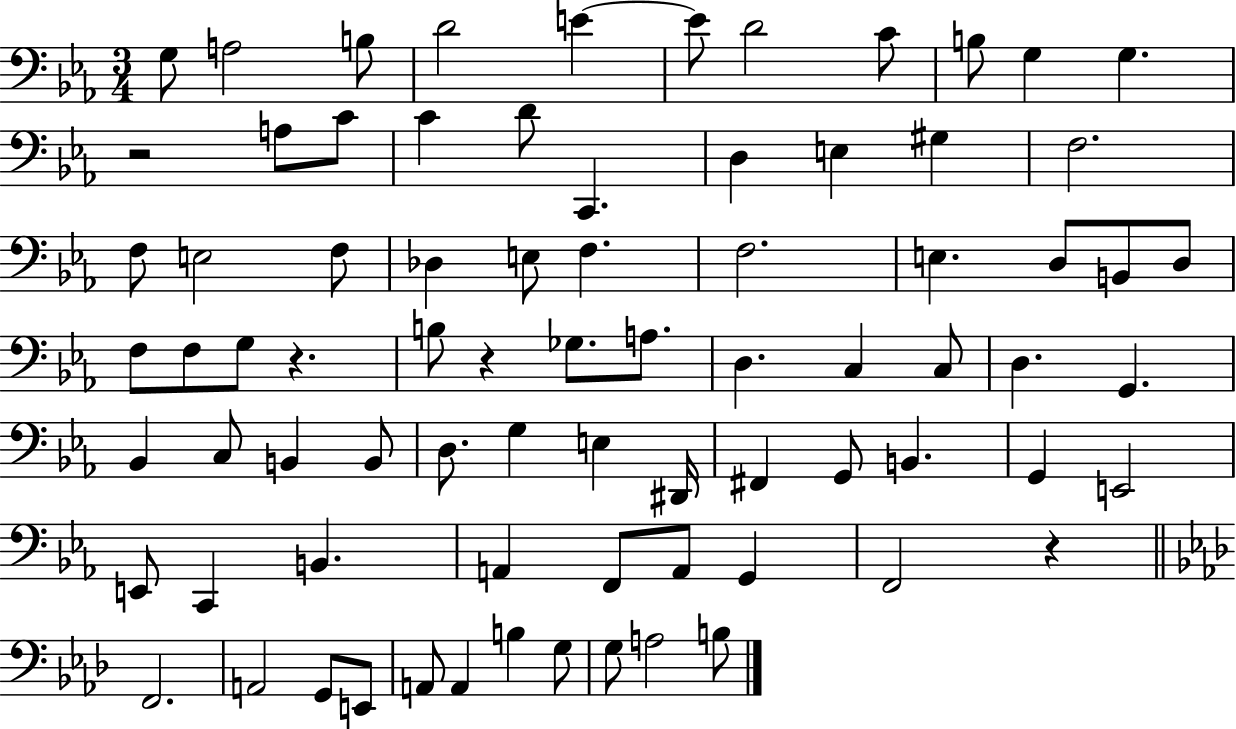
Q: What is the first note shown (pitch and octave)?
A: G3